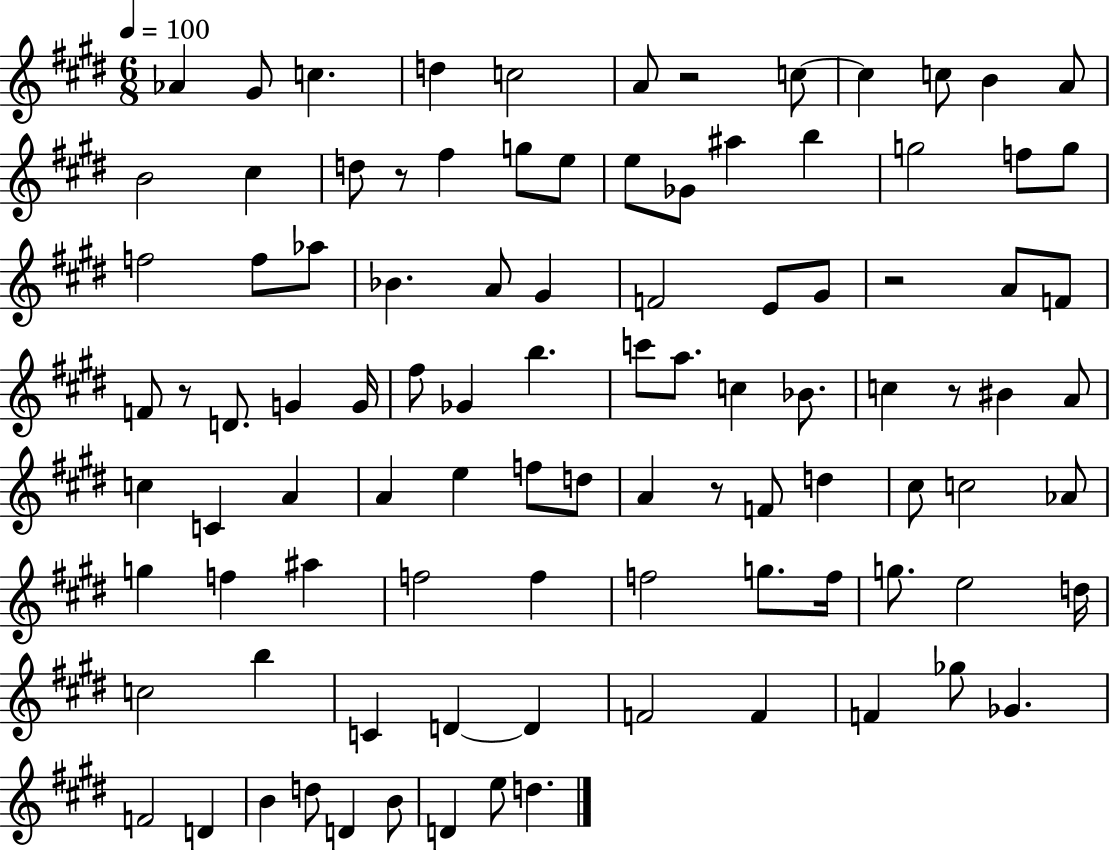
Ab4/q G#4/e C5/q. D5/q C5/h A4/e R/h C5/e C5/q C5/e B4/q A4/e B4/h C#5/q D5/e R/e F#5/q G5/e E5/e E5/e Gb4/e A#5/q B5/q G5/h F5/e G5/e F5/h F5/e Ab5/e Bb4/q. A4/e G#4/q F4/h E4/e G#4/e R/h A4/e F4/e F4/e R/e D4/e. G4/q G4/s F#5/e Gb4/q B5/q. C6/e A5/e. C5/q Bb4/e. C5/q R/e B#4/q A4/e C5/q C4/q A4/q A4/q E5/q F5/e D5/e A4/q R/e F4/e D5/q C#5/e C5/h Ab4/e G5/q F5/q A#5/q F5/h F5/q F5/h G5/e. F5/s G5/e. E5/h D5/s C5/h B5/q C4/q D4/q D4/q F4/h F4/q F4/q Gb5/e Gb4/q. F4/h D4/q B4/q D5/e D4/q B4/e D4/q E5/e D5/q.